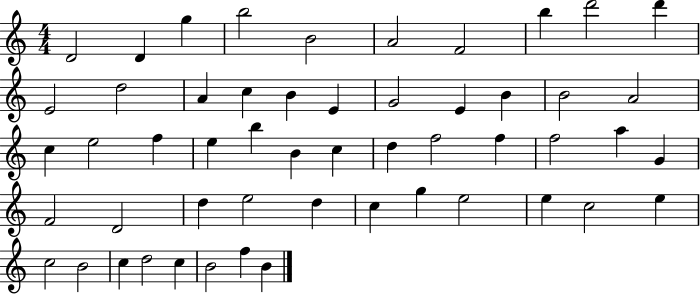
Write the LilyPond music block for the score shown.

{
  \clef treble
  \numericTimeSignature
  \time 4/4
  \key c \major
  d'2 d'4 g''4 | b''2 b'2 | a'2 f'2 | b''4 d'''2 d'''4 | \break e'2 d''2 | a'4 c''4 b'4 e'4 | g'2 e'4 b'4 | b'2 a'2 | \break c''4 e''2 f''4 | e''4 b''4 b'4 c''4 | d''4 f''2 f''4 | f''2 a''4 g'4 | \break f'2 d'2 | d''4 e''2 d''4 | c''4 g''4 e''2 | e''4 c''2 e''4 | \break c''2 b'2 | c''4 d''2 c''4 | b'2 f''4 b'4 | \bar "|."
}